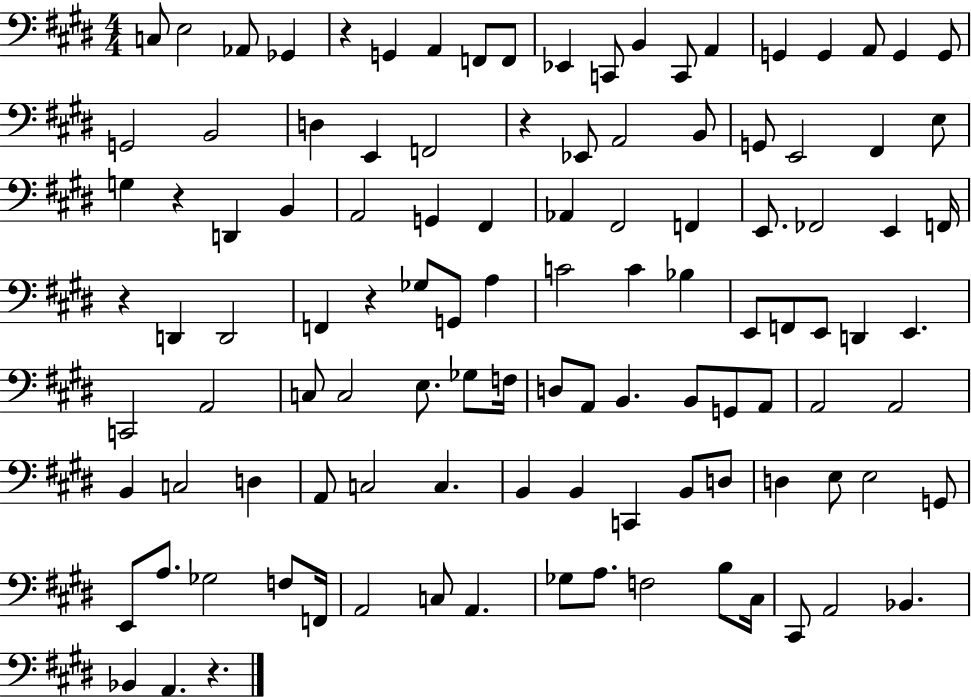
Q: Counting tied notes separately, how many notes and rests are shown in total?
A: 111